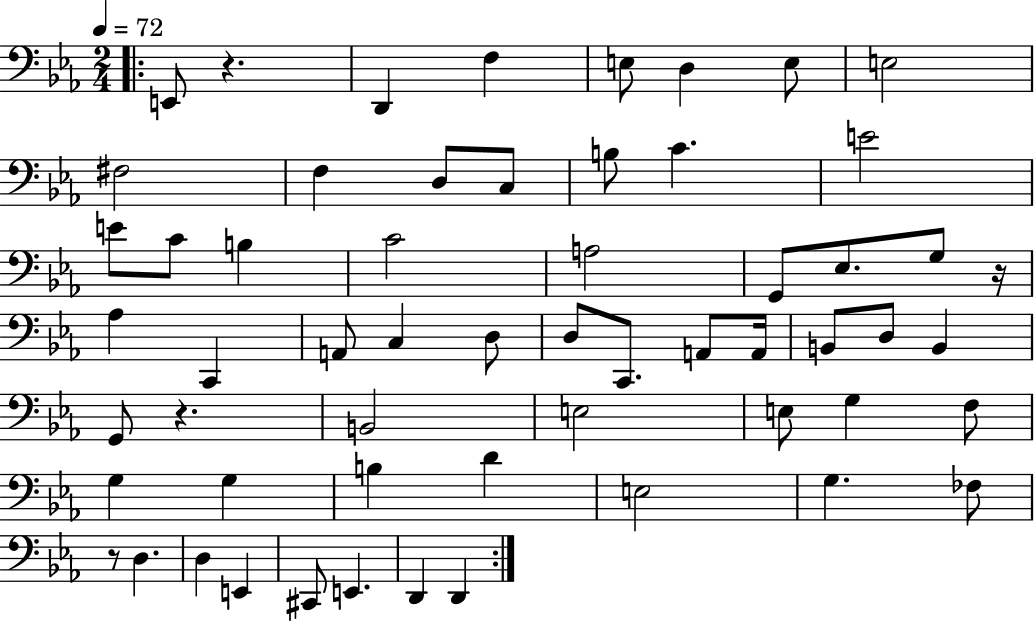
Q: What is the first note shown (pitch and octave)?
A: E2